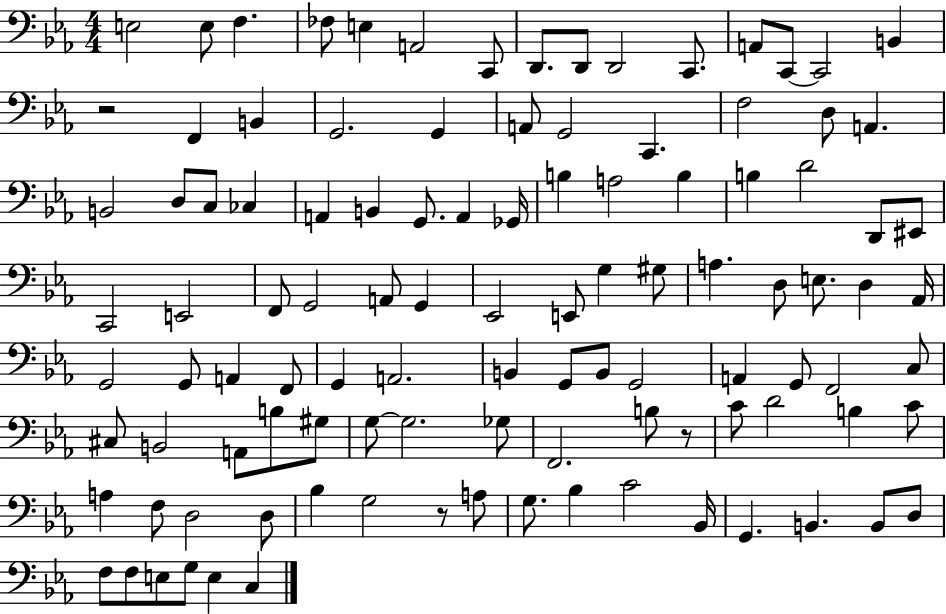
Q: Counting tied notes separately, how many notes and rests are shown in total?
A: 108